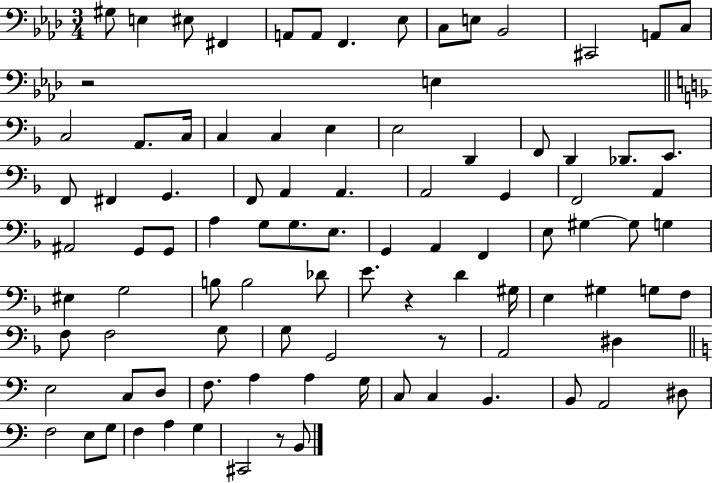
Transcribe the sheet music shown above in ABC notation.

X:1
T:
M:3/4
L:1/8
K:Ab clef=bass
^G, =E,2 ^E, ^F,,2 | =A,, =A,, F,,3 E, | C, =E, B,,4 | ^C,,4 =A,, =C, |
z4 =E,2 ||
K:Dm clef=bass
C,4 A,,3/2 C,/2 | C,2 C,2 E,2 | E,4 D,,2 | F,, D,,2 _D,,3/2 E,,3/2 |
F,, ^F,,2 G,,3 | F,, A,,2 A,,3 | A,,4 G,,2 | F,,4 A,,2 |
^A,,4 G,, G,, | A,2 G, G,3/2 E,3/2 | G,,2 A,,2 F,,2 | E, ^G,2- ^G, =G,2 |
^E,2 G,4 | =B, =B,4 _D | E3/2 z2 D2 ^G,/2 | E,2 ^G,2 =G, F, |
F, F,4 G, | G, G,,4 z | A,,4 ^D,2 ||
K:Am clef=bass
E,4 C, D, | F,3/2 A,2 A,2 G,/2 | C, C,2 B,,3 | B,, A,,4 ^D, |
F,4 E, G, | F,2 A,2 G,2 | ^C,,4 z B,, |]